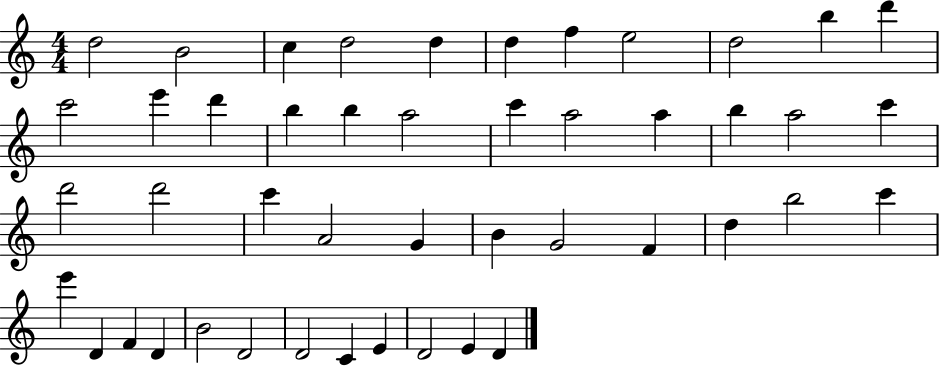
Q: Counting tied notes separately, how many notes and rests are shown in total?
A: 46